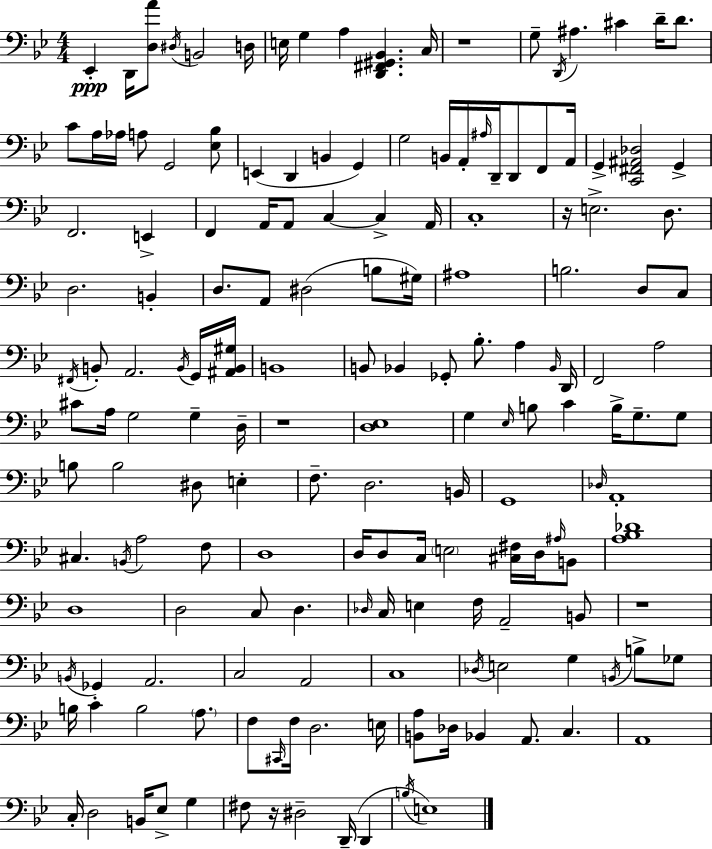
X:1
T:
M:4/4
L:1/8
K:Gm clef=bass
!ppp!.E,,2 D,,/2 [D,A] {/^D,/2} =B,,4 =D,/2 | =E,/2 G,2 A,2 [D,,^F,,^G,,B,,]3 C,/2 | z8 | !tenuto!G, {/D,,/2} ^A,3 ^C2 !tenuto!D/2 D3/2 |
C A,/2 _A,/2 =A, G,,4 [E,B,] | (=E,,2 D,,2 =B,,2 G,,2) | G,4 =B,,/2 .A,,/2 {^A,/2} !tenuto!D,,/2 D,, F,, =A,,/2 | !accent!G,,2 [C,,^F,,^A,,_D,]4 !accent!G,,2 |
F,,6 !accent!=E,,2 | F,,2 A,,/2 A,, C,2- !accent!C,2 A,,/2 | .C,8 | z/2 !accent!=E,6 D,3/2 |
D,6 .=B,,2 | D,3/2 A,, (^D,4 =B, ^G,/2) | ^A,8 | =B,6 D, C, |
{/^F,,/2} .=B,, A,,6 {/=B,,/2} G,,/2 [^A,,=B,,^G,]/2 | =B,,8 | =B,, _B,,2 ._G,, ._B,3/2 A,2 {_B,,/2} D,,/2 | F,,4 A,4 |
^C A,/2 G,4 !tenuto!G,2 !tenuto!D,/2 | z8 | [D,E,]8 | G,2 {E,/2} =B, C2 !accent!=B,/2 !tenuto!G,3/2 G, |
=B, =B,4 ^D, .=E,2 | !tenuto!F,3/2 D,6 =B,,/2 | G,,8 | {_D,/2} .A,,8 |
^C,3 {/=B,,/2} A,4 F, | D,8 | D,/2 D, C,/2 =E,4 [^C,^F,]/2 D,/2 {^A,/2} =B,, | [A,B,_D]8 |
D,8 | D,4 C, D,3 | {_D,/2} C,/2 =E,2 F,/2 !tenuto!A,,4 =B,, | z8 |
{/=B,,/2} _G,,2 A,,6 | C,4 A,,4 | C,8 | {/_D,/2} =E,4 G,2 {/=B,,/2} !accent!=B, _G, |
=B,/2 .C2 =B,4 A,3/2 | F, {^C,,/2} F,/2 D,6 =E,/2 | [=B,,A,] _D,/2 _B,,2 A,,3/2 C,3 | A,,8 |
.C,/2 D,4 =B,,/2 !accent!E, G,2 | ^F, z/2 !tenuto!^D,4 (!tenuto!=D,,/2 =D,,2 | {/=B,/2} =E,8) |]